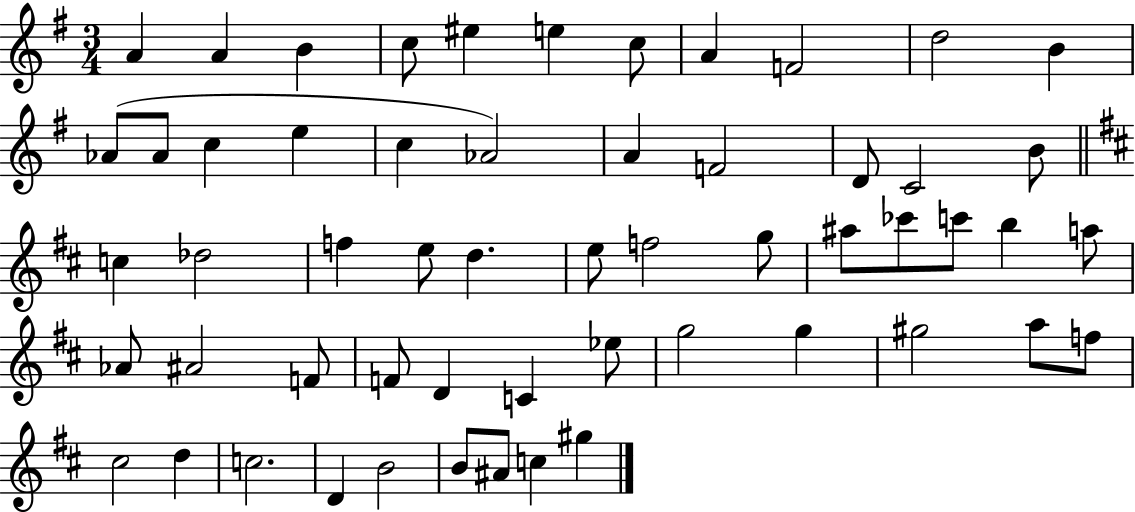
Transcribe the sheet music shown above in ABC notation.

X:1
T:
M:3/4
L:1/8
K:G
A2 A2 B2 | c ^e2 =e2 c | A2 =F4 | d4 B2 |
(_A _A c2 e2 | c2 _A4) | A2 =F4 | D C4 B ||
K:D
=c2 _d4 | =f2 e d3 | e =f4 g | ^a _c' =c' b2 =a |
_A ^A4 =F | =F D2 =C2 _e | g4 g2 | ^g4 a =f |
c4 d2 | =c6 | D2 B4 | B ^A =c2 ^g2 |]